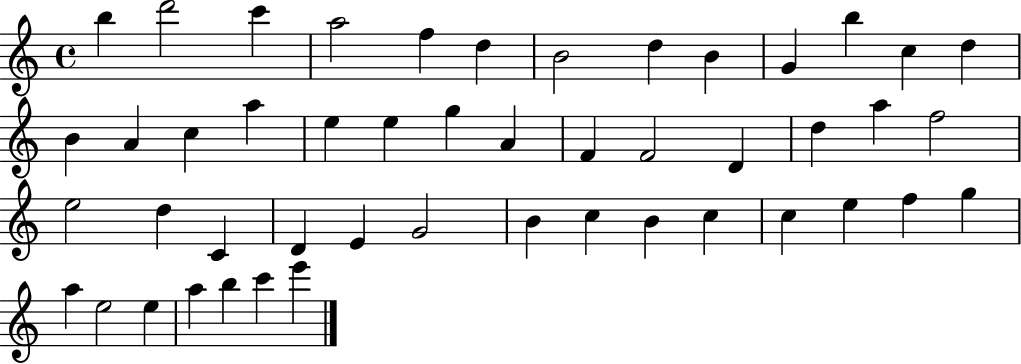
X:1
T:
M:C
L:1/8
K:C
b2 d'4 c'2 | a4 f2 d2 | B4 d2 B2 | G2 b2 c2 d2 |
B2 A2 c2 a2 | e2 e2 g2 A2 | F2 F4 D2 | d2 a2 f4 |
e4 d2 C2 | D2 E2 G4 | B2 c2 B2 c2 | c2 e2 f2 g2 |
a2 e4 e2 | a2 b2 c'2 e'2 |]